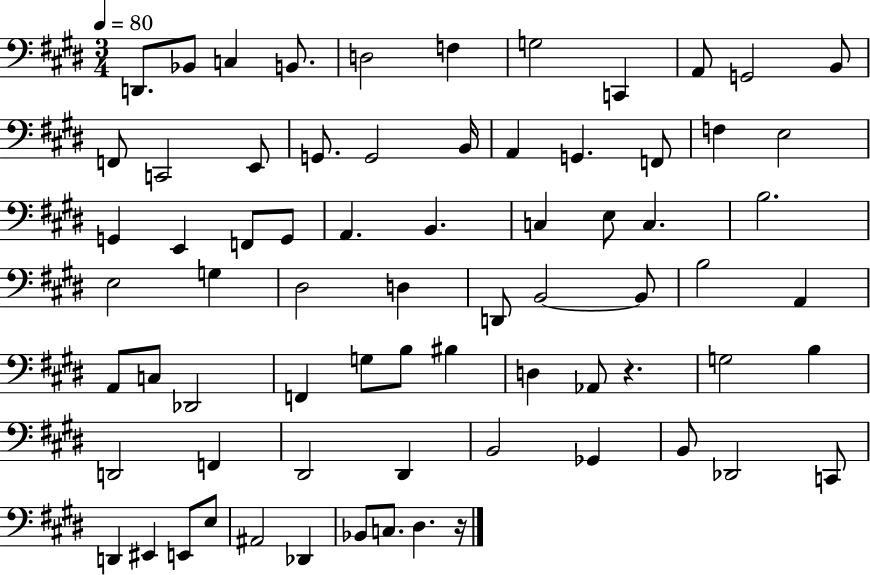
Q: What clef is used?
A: bass